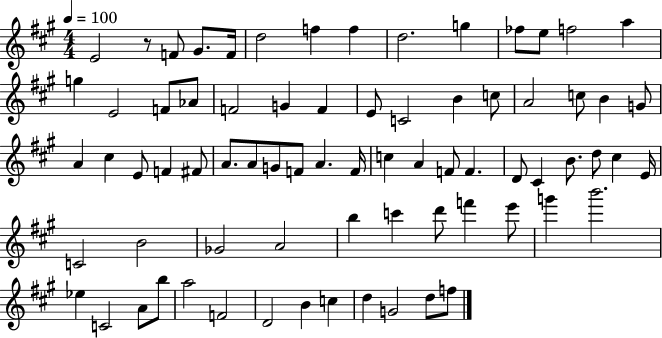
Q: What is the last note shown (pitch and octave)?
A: F5